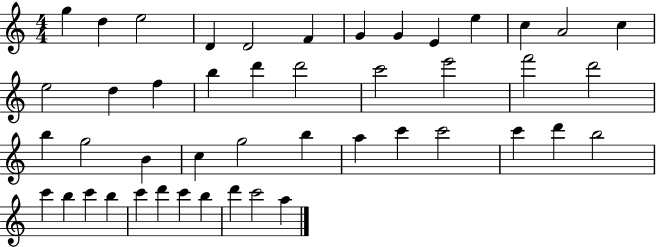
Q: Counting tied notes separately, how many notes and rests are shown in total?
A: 46